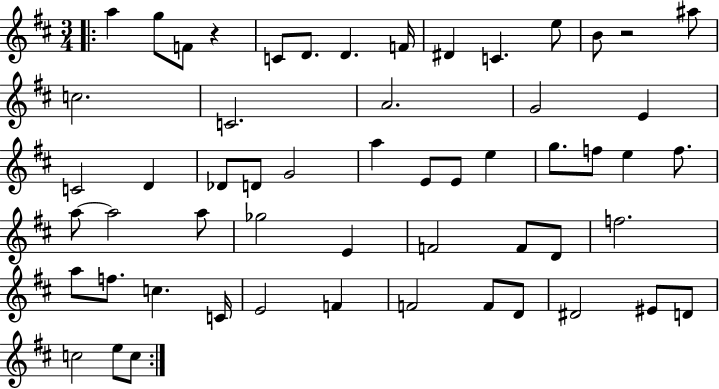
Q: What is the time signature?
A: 3/4